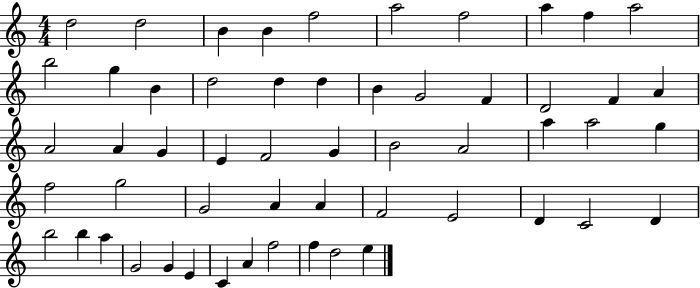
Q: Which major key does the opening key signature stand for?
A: C major